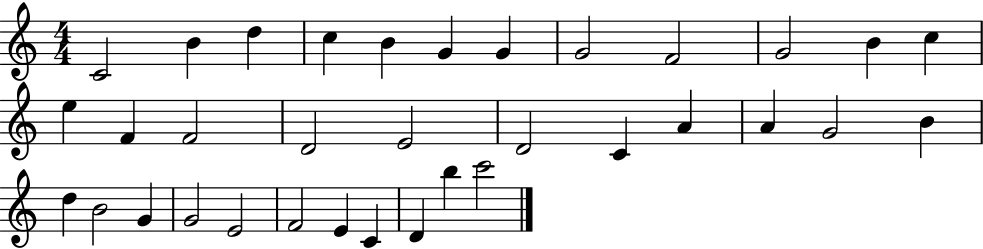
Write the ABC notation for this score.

X:1
T:
M:4/4
L:1/8
K:C
C4 B2 d2 | c2 B2 G2 G2 | G4 F4 | G4 B2 c2 |
e2 F2 F4 | D4 E4 | D4 C2 A2 | A2 G4 B2 |
d2 B4 G2 | G4 E4 | F4 E2 C2 | D2 b2 c'4 |]